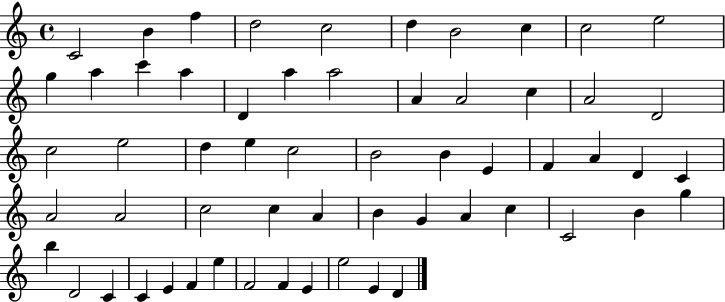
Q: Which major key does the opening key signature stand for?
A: C major